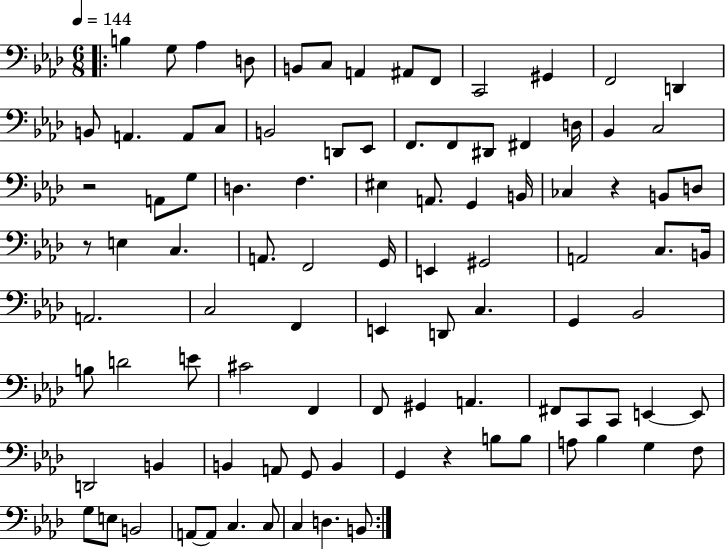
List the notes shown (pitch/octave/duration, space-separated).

B3/q G3/e Ab3/q D3/e B2/e C3/e A2/q A#2/e F2/e C2/h G#2/q F2/h D2/q B2/e A2/q. A2/e C3/e B2/h D2/e Eb2/e F2/e. F2/e D#2/e F#2/q D3/s Bb2/q C3/h R/h A2/e G3/e D3/q. F3/q. E#3/q A2/e. G2/q B2/s Cb3/q R/q B2/e D3/e R/e E3/q C3/q. A2/e. F2/h G2/s E2/q G#2/h A2/h C3/e. B2/s A2/h. C3/h F2/q E2/q D2/e C3/q. G2/q Bb2/h B3/e D4/h E4/e C#4/h F2/q F2/e G#2/q A2/q. F#2/e C2/e C2/e E2/q E2/e D2/h B2/q B2/q A2/e G2/e B2/q G2/q R/q B3/e B3/e A3/e Bb3/q G3/q F3/e G3/e E3/e B2/h A2/e A2/e C3/q. C3/e C3/q D3/q. B2/e